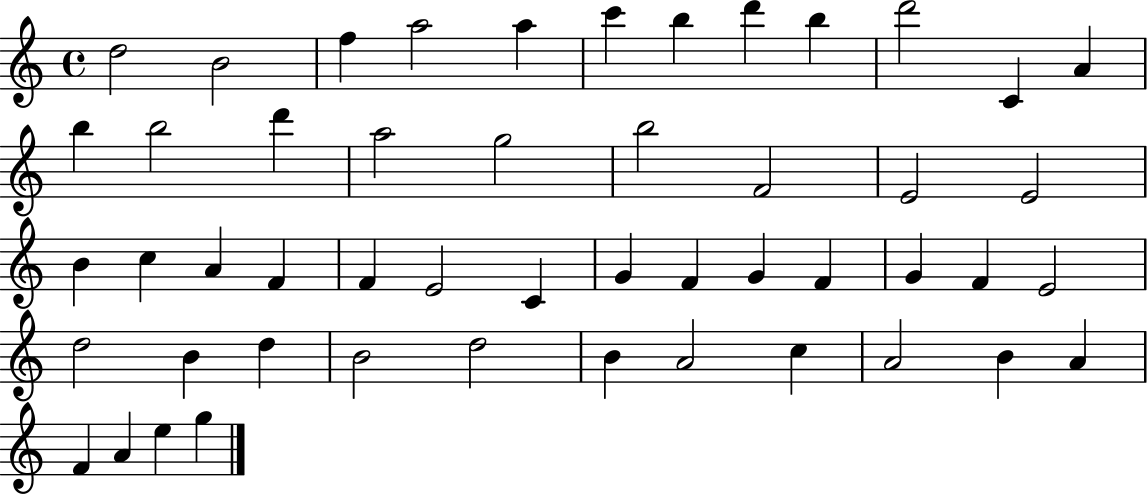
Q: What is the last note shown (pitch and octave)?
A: G5